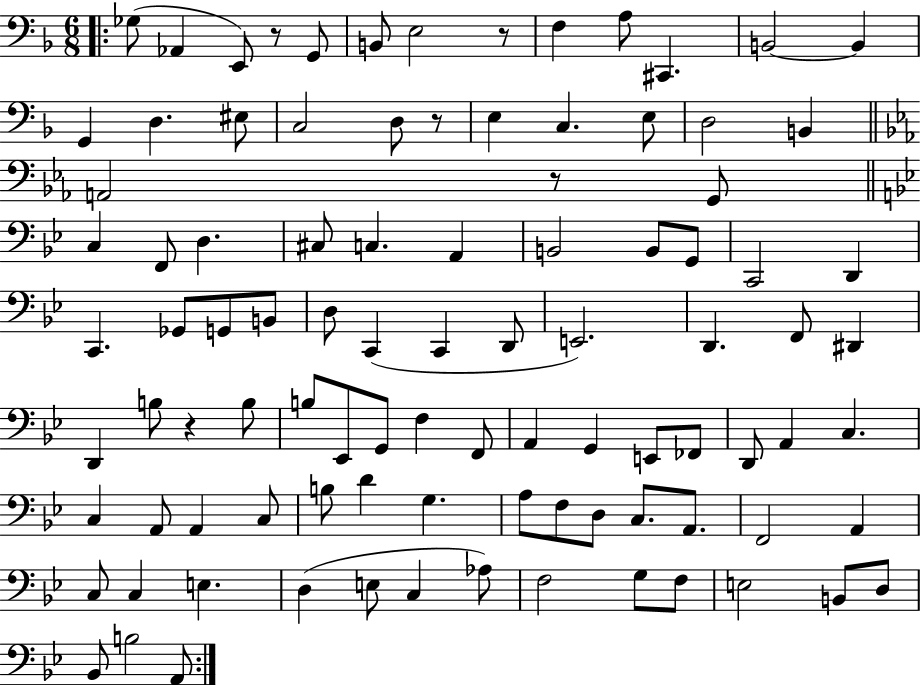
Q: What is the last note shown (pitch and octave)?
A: A2